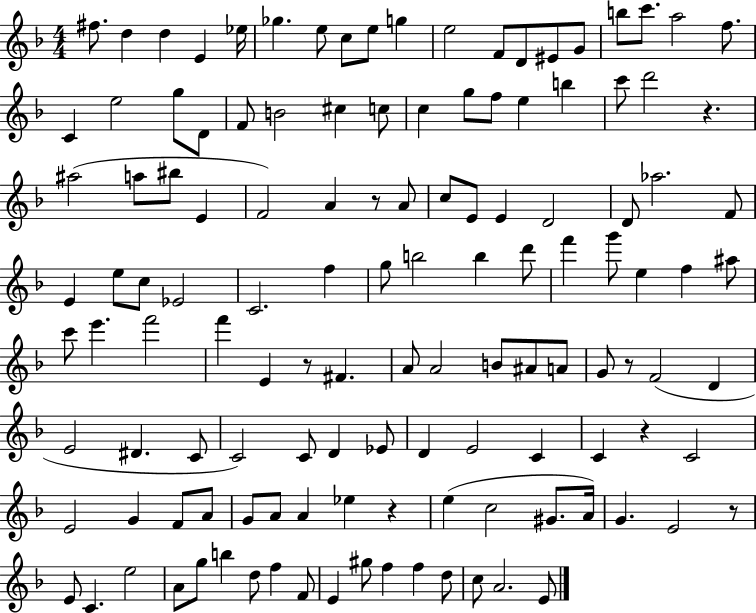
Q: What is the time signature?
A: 4/4